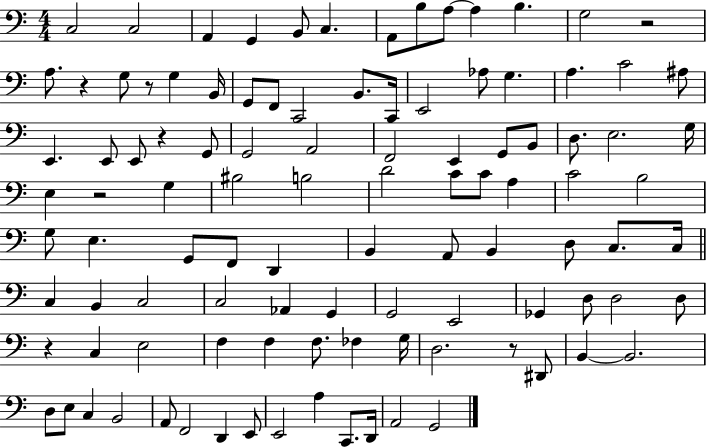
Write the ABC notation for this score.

X:1
T:
M:4/4
L:1/8
K:C clef=bass
C,4 C,4 | A,,2 G,,2 B,, C,3 | A,, B, A,- A,2 B,3 | G,4 z4 |
A,3/2 z2 G, z G,2 B,,/2 | G,, F,, C,,4 B,,3/2 C,,/2 | E,,4 _A, G,3 | A,3 C4 ^A, |
E,,3 E,, E,, z2 G,, | G,,4 A,,4 | F,,4 E,,2 G,, B,, | D,3/2 E,6 G,/2 |
E,2 z4 G,2 | ^B,4 =B,4 | D4 C C A,2 | C4 B,4 |
G, E,3 G,, F,, D,,2 | B,,2 A,, B,,2 D, C,3/2 C,/2 ||
K:C clef=bass
C,2 B,,2 C,4 | C,4 _A,,2 G,,2 | G,,4 E,,4 | _G,,2 D, D,4 D, |
z2 C,2 E,4 | F,2 F,2 F,3/2 _F,2 G,/2 | D,6 z ^D,, | B,,2- B,,6 |
D, E, C,2 B,,4 | A,, F,,4 D,,2 E,, | E,,4 A,2 C,,3/2 D,,/2 | A,,4 G,,4 |]